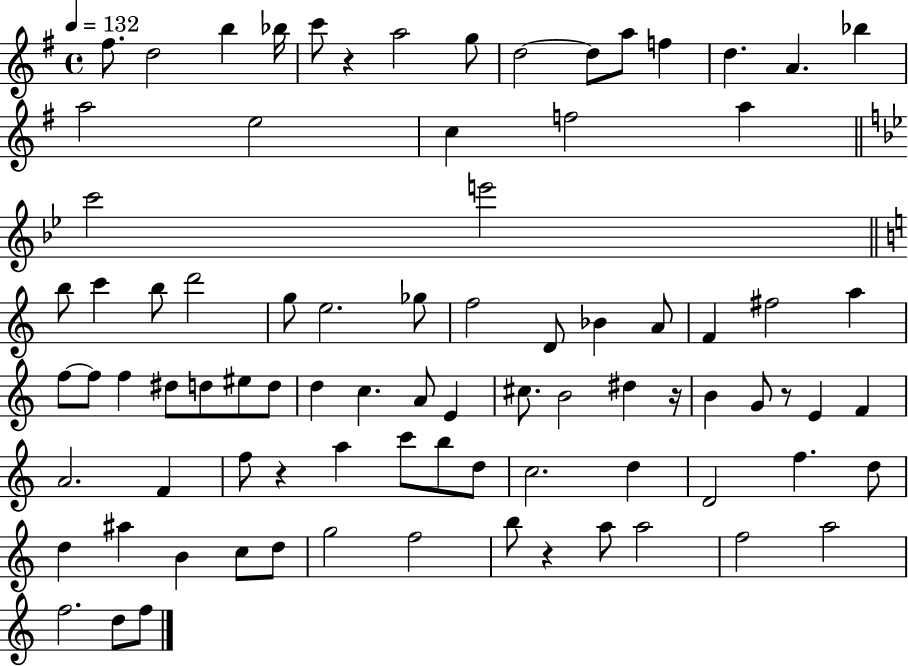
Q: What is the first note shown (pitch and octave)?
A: F#5